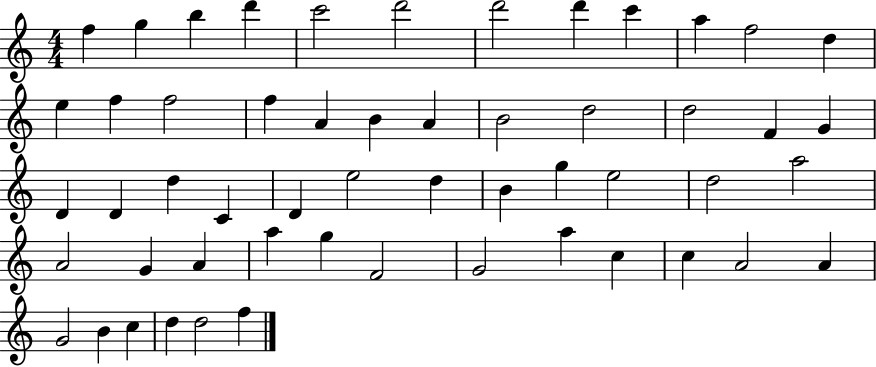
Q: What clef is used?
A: treble